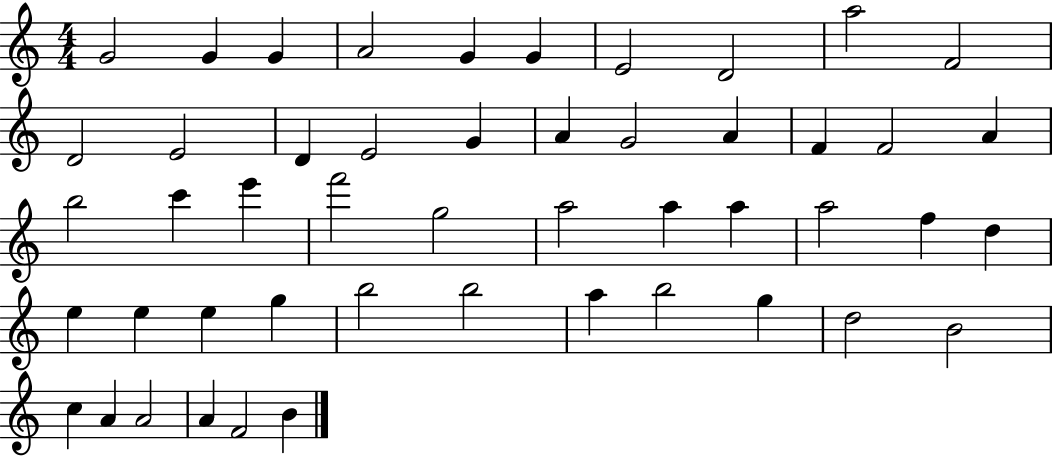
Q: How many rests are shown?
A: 0